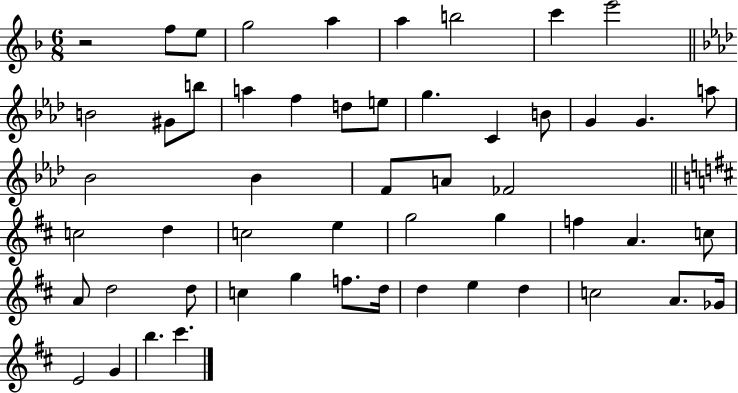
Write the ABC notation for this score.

X:1
T:
M:6/8
L:1/8
K:F
z4 f e | g4 a2 | a2 =b4 | c'2 e'4 ||
K:Ab
=B4 ^G =b | =a2 f2 =d =e | g3 C2 =B | G2 G3 =a |
B4 B2 | F =A _F4 ||
K:D
=c4 d2 | =c4 e2 | g4 g2 | =f2 A3 =c |
A d4 d | =c2 g2 =f3/2 d/2 | d2 e2 d2 | =c4 A3/2 _G/2 |
E4 G2 | b3 c'3 |]